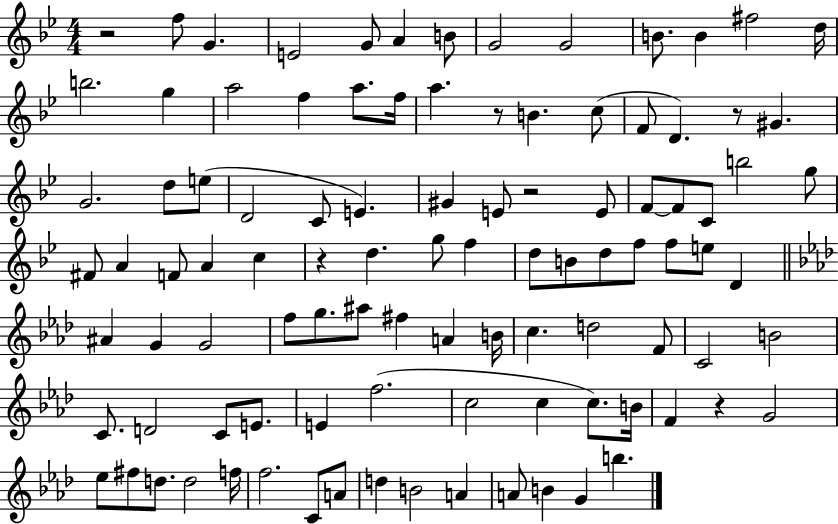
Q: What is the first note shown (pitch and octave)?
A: F5